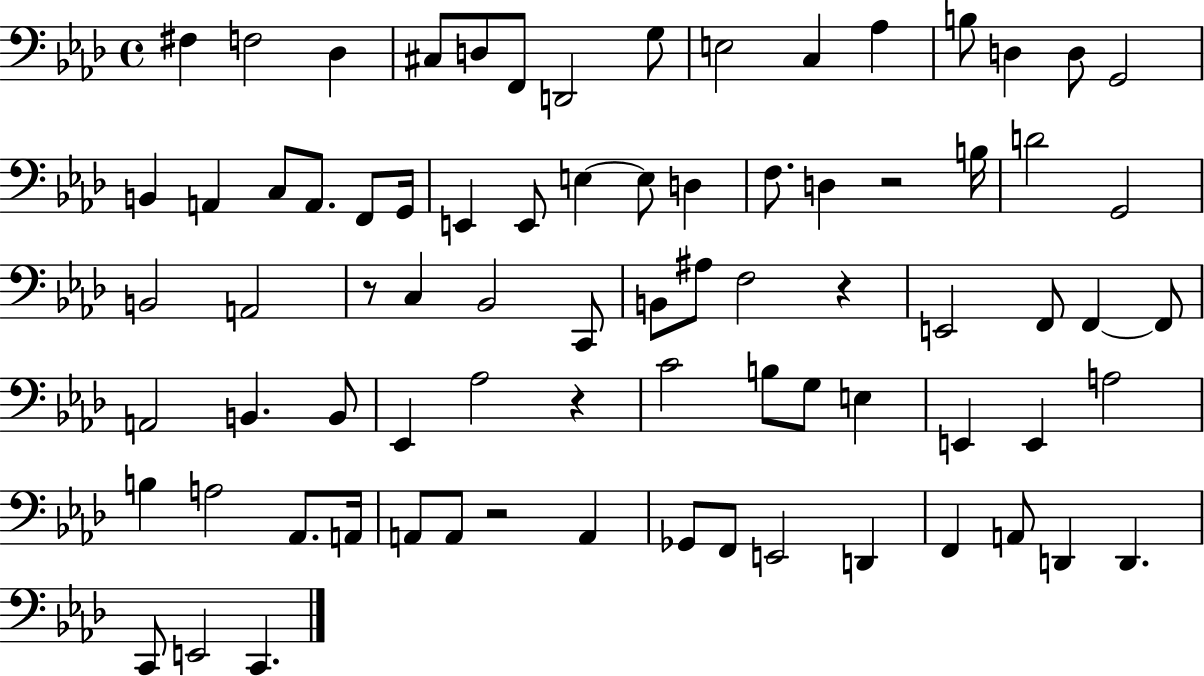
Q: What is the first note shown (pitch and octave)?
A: F#3